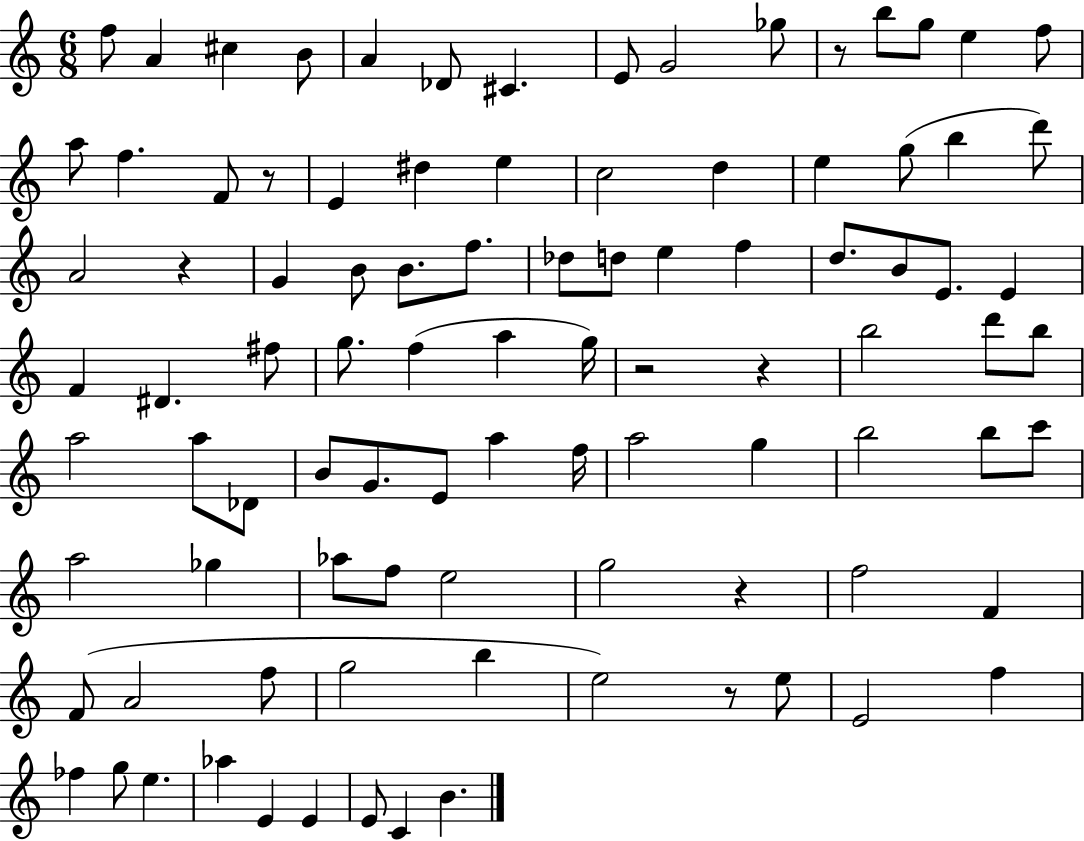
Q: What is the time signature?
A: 6/8